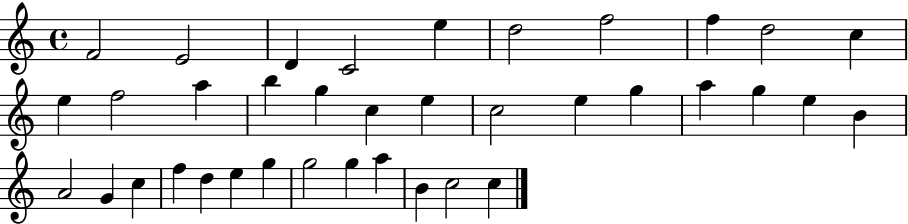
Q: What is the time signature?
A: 4/4